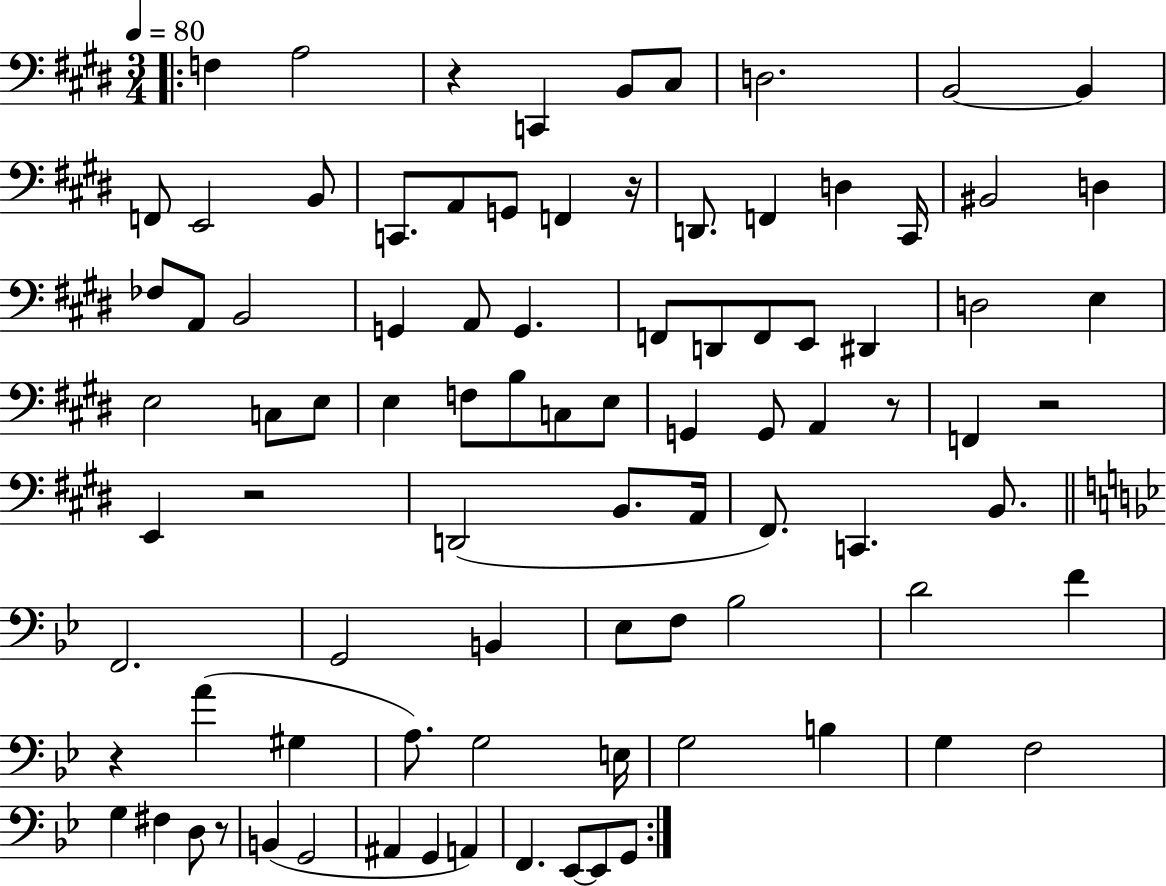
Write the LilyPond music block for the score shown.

{
  \clef bass
  \numericTimeSignature
  \time 3/4
  \key e \major
  \tempo 4 = 80
  \repeat volta 2 { \bar ".|:" f4 a2 | r4 c,4 b,8 cis8 | d2. | b,2~ b,4 | \break f,8 e,2 b,8 | c,8. a,8 g,8 f,4 r16 | d,8. f,4 d4 cis,16 | bis,2 d4 | \break fes8 a,8 b,2 | g,4 a,8 g,4. | f,8 d,8 f,8 e,8 dis,4 | d2 e4 | \break e2 c8 e8 | e4 f8 b8 c8 e8 | g,4 g,8 a,4 r8 | f,4 r2 | \break e,4 r2 | d,2( b,8. a,16 | fis,8.) c,4. b,8. | \bar "||" \break \key g \minor f,2. | g,2 b,4 | ees8 f8 bes2 | d'2 f'4 | \break r4 a'4( gis4 | a8.) g2 e16 | g2 b4 | g4 f2 | \break g4 fis4 d8 r8 | b,4( g,2 | ais,4 g,4 a,4) | f,4. ees,8~ ees,8 g,8 | \break }
}